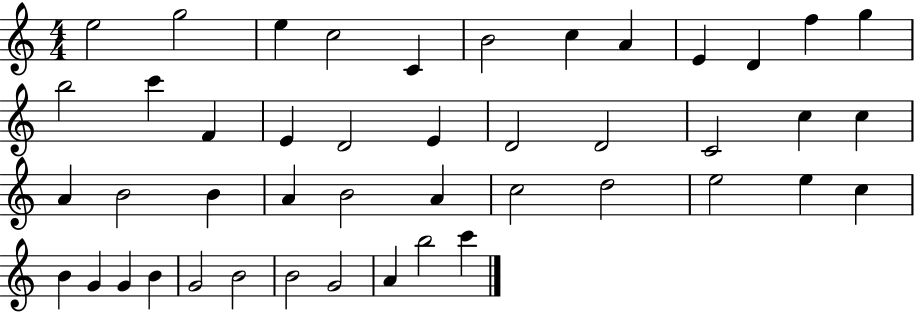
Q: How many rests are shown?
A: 0